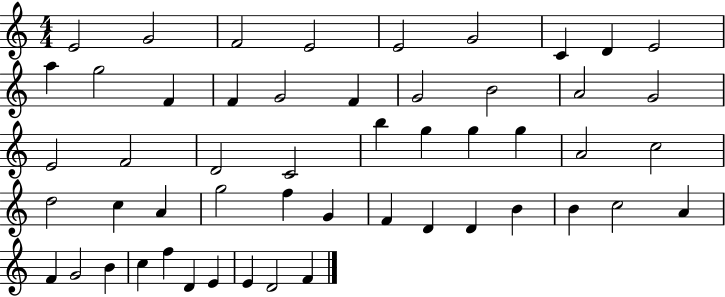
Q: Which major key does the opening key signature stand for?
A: C major